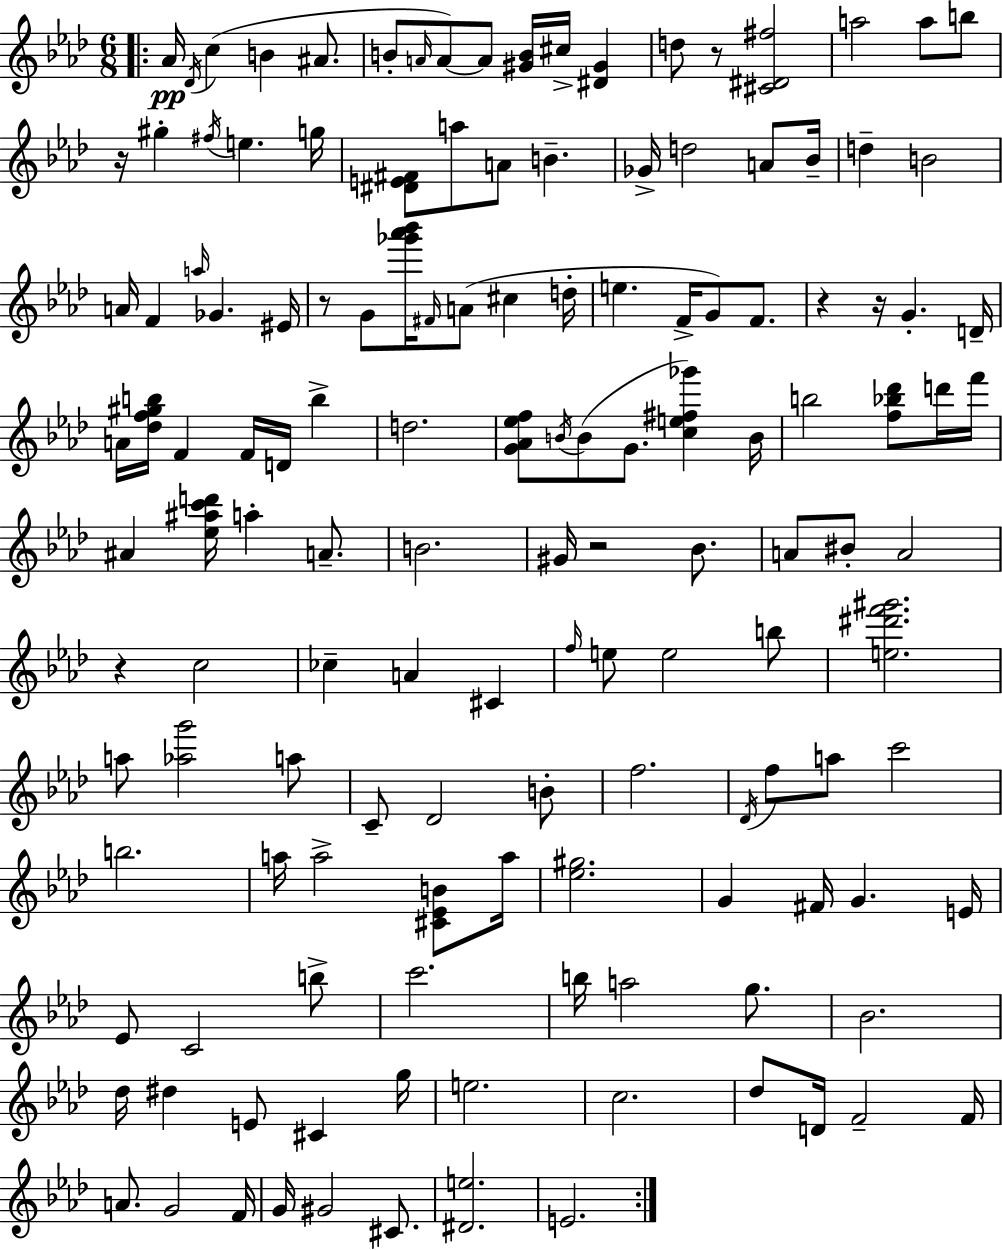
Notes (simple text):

Ab4/s {Db4/s} C5/q B4/q A#4/e. B4/e {A4/s} A4/e A4/e [G#4,B4]/s C#5/s [D#4,G#4]/q D5/e R/e [C#4,D#4,F#5]/h A5/h A5/e B5/e R/s G#5/q {F#5/s} E5/q. G5/s [D#4,E4,F#4]/e A5/e A4/e B4/q. Gb4/s D5/h A4/e Bb4/s D5/q B4/h A4/s F4/q {A5/s} Gb4/q. E#4/s R/e G4/e [Gb6,Ab6,Bb6]/s {F#4/s} A4/e C#5/q D5/s E5/q. F4/s G4/e F4/e. R/q R/s G4/q. D4/s A4/s [Db5,F5,G#5,B5]/s F4/q F4/s D4/s B5/q D5/h. [G4,Ab4,Eb5,F5]/e {B4/s} B4/e G4/e. [C5,E5,F#5,Gb6]/q B4/s B5/h [F5,Bb5,Db6]/e D6/s F6/s A#4/q [Eb5,A#5,C6,D6]/s A5/q A4/e. B4/h. G#4/s R/h Bb4/e. A4/e B#4/e A4/h R/q C5/h Cb5/q A4/q C#4/q {F5/s} E5/e E5/h B5/e [E5,D#6,F6,G#6]/h. A5/e [Ab5,G6]/h A5/e C4/e Db4/h B4/e F5/h. {Db4/s} F5/e A5/e C6/h B5/h. A5/s A5/h [C#4,Eb4,B4]/e A5/s [Eb5,G#5]/h. G4/q F#4/s G4/q. E4/s Eb4/e C4/h B5/e C6/h. B5/s A5/h G5/e. Bb4/h. Db5/s D#5/q E4/e C#4/q G5/s E5/h. C5/h. Db5/e D4/s F4/h F4/s A4/e. G4/h F4/s G4/s G#4/h C#4/e. [D#4,E5]/h. E4/h.